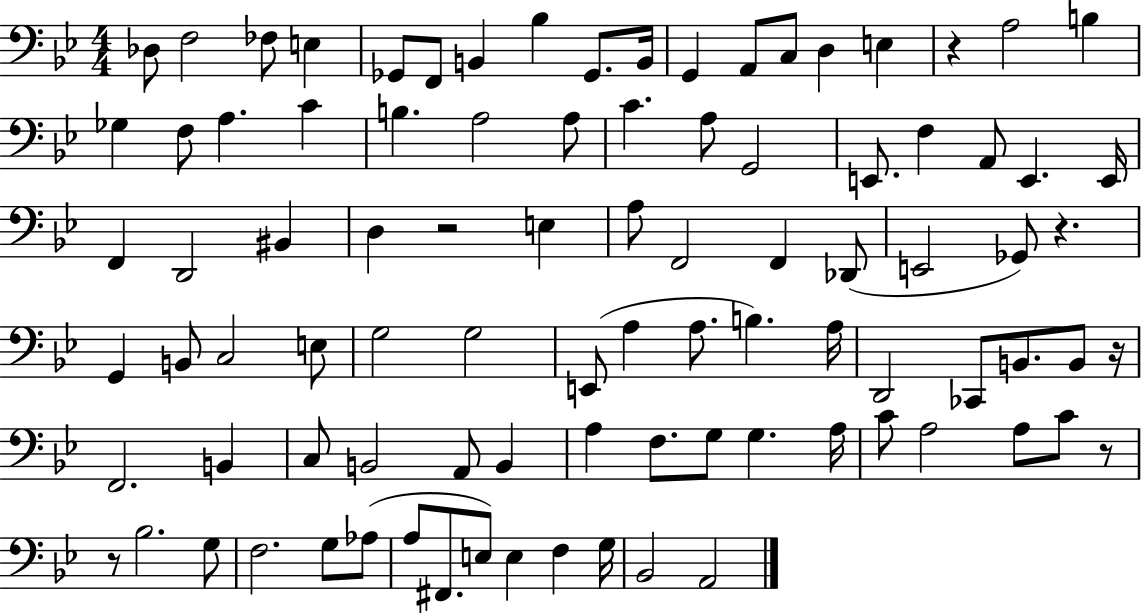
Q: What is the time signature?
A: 4/4